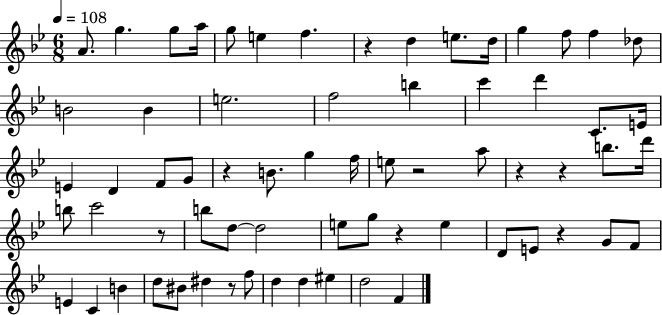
A4/e. G5/q. G5/e A5/s G5/e E5/q F5/q. R/q D5/q E5/e. D5/s G5/q F5/e F5/q Db5/e B4/h B4/q E5/h. F5/h B5/q C6/q D6/q C4/e. E4/s E4/q D4/q F4/e G4/e R/q B4/e. G5/q F5/s E5/e R/h A5/e R/q R/q B5/e. D6/s B5/e C6/h R/e B5/e D5/e D5/h E5/e G5/e R/q E5/q D4/e E4/e R/q G4/e F4/e E4/q C4/q B4/q D5/e B#4/e D#5/q R/e F5/e D5/q D5/q E#5/q D5/h F4/q